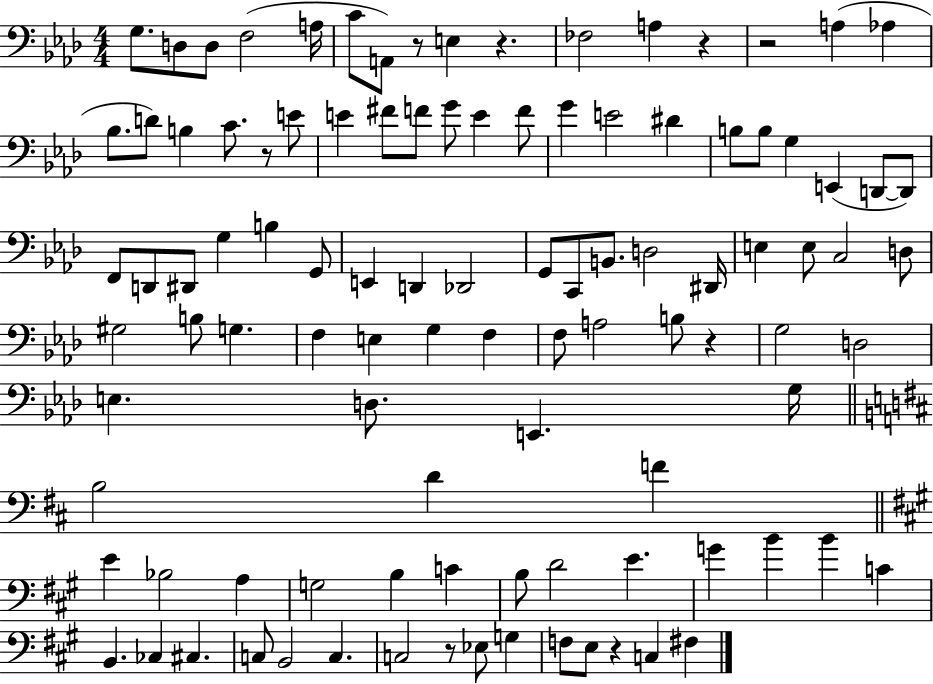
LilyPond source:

{
  \clef bass
  \numericTimeSignature
  \time 4/4
  \key aes \major
  g8. d8 d8 f2( a16 | c'8 a,8) r8 e4 r4. | fes2 a4 r4 | r2 a4( aes4 | \break bes8. d'8) b4 c'8. r8 e'8 | e'4 fis'8 f'8 g'8 e'4 f'8 | g'4 e'2 dis'4 | b8 b8 g4 e,4( d,8~ d,8) | \break f,8 d,8 dis,8 g4 b4 g,8 | e,4 d,4 des,2 | g,8 c,8 b,8. d2 dis,16 | e4 e8 c2 d8 | \break gis2 b8 g4. | f4 e4 g4 f4 | f8 a2 b8 r4 | g2 d2 | \break e4. d8. e,4. g16 | \bar "||" \break \key d \major b2 d'4 f'4 | \bar "||" \break \key a \major e'4 bes2 a4 | g2 b4 c'4 | b8 d'2 e'4. | g'4 b'4 b'4 c'4 | \break b,4. ces4 cis4. | c8 b,2 c4. | c2 r8 ees8 g4 | f8 e8 r4 c4 fis4 | \break \bar "|."
}